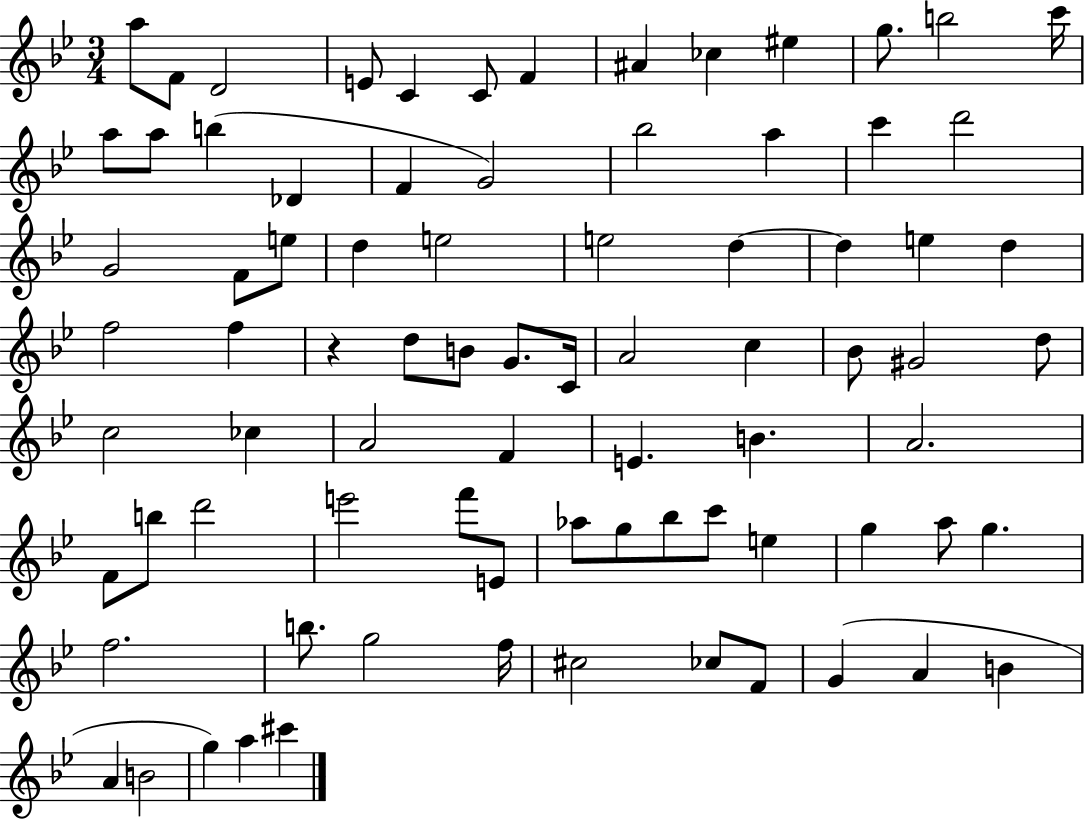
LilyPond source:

{
  \clef treble
  \numericTimeSignature
  \time 3/4
  \key bes \major
  a''8 f'8 d'2 | e'8 c'4 c'8 f'4 | ais'4 ces''4 eis''4 | g''8. b''2 c'''16 | \break a''8 a''8 b''4( des'4 | f'4 g'2) | bes''2 a''4 | c'''4 d'''2 | \break g'2 f'8 e''8 | d''4 e''2 | e''2 d''4~ | d''4 e''4 d''4 | \break f''2 f''4 | r4 d''8 b'8 g'8. c'16 | a'2 c''4 | bes'8 gis'2 d''8 | \break c''2 ces''4 | a'2 f'4 | e'4. b'4. | a'2. | \break f'8 b''8 d'''2 | e'''2 f'''8 e'8 | aes''8 g''8 bes''8 c'''8 e''4 | g''4 a''8 g''4. | \break f''2. | b''8. g''2 f''16 | cis''2 ces''8 f'8 | g'4( a'4 b'4 | \break a'4 b'2 | g''4) a''4 cis'''4 | \bar "|."
}